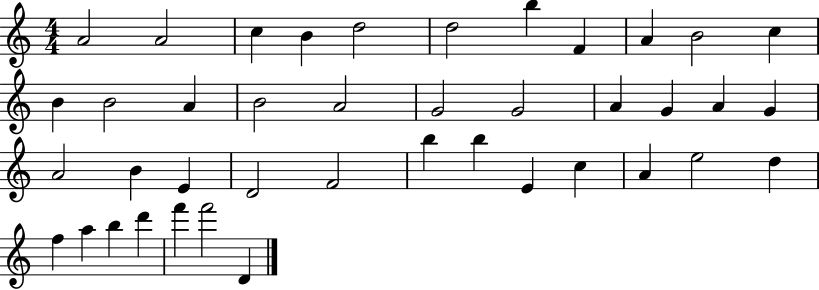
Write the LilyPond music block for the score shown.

{
  \clef treble
  \numericTimeSignature
  \time 4/4
  \key c \major
  a'2 a'2 | c''4 b'4 d''2 | d''2 b''4 f'4 | a'4 b'2 c''4 | \break b'4 b'2 a'4 | b'2 a'2 | g'2 g'2 | a'4 g'4 a'4 g'4 | \break a'2 b'4 e'4 | d'2 f'2 | b''4 b''4 e'4 c''4 | a'4 e''2 d''4 | \break f''4 a''4 b''4 d'''4 | f'''4 f'''2 d'4 | \bar "|."
}